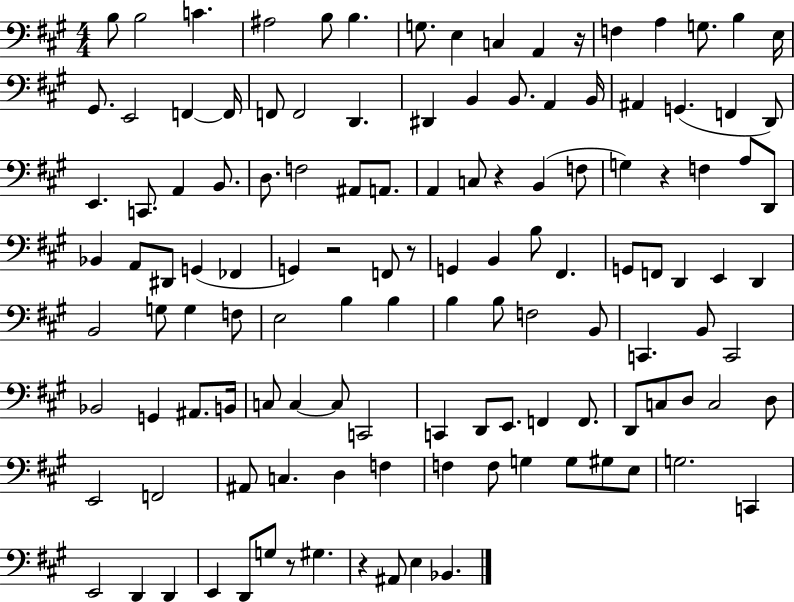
B3/e B3/h C4/q. A#3/h B3/e B3/q. G3/e. E3/q C3/q A2/q R/s F3/q A3/q G3/e. B3/q E3/s G#2/e. E2/h F2/q F2/s F2/e F2/h D2/q. D#2/q B2/q B2/e. A2/q B2/s A#2/q G2/q. F2/q D2/e E2/q. C2/e. A2/q B2/e. D3/e. F3/h A#2/e A2/e. A2/q C3/e R/q B2/q F3/e G3/q R/q F3/q A3/e D2/e Bb2/q A2/e D#2/e G2/q Fb2/q G2/q R/h F2/e R/e G2/q B2/q B3/e F#2/q. G2/e F2/e D2/q E2/q D2/q B2/h G3/e G3/q F3/e E3/h B3/q B3/q B3/q B3/e F3/h B2/e C2/q. B2/e C2/h Bb2/h G2/q A#2/e. B2/s C3/e C3/q C3/e C2/h C2/q D2/e E2/e. F2/q F2/e. D2/e C3/e D3/e C3/h D3/e E2/h F2/h A#2/e C3/q. D3/q F3/q F3/q F3/e G3/q G3/e G#3/e E3/e G3/h. C2/q E2/h D2/q D2/q E2/q D2/e G3/e R/e G#3/q. R/q A#2/e E3/q Bb2/q.